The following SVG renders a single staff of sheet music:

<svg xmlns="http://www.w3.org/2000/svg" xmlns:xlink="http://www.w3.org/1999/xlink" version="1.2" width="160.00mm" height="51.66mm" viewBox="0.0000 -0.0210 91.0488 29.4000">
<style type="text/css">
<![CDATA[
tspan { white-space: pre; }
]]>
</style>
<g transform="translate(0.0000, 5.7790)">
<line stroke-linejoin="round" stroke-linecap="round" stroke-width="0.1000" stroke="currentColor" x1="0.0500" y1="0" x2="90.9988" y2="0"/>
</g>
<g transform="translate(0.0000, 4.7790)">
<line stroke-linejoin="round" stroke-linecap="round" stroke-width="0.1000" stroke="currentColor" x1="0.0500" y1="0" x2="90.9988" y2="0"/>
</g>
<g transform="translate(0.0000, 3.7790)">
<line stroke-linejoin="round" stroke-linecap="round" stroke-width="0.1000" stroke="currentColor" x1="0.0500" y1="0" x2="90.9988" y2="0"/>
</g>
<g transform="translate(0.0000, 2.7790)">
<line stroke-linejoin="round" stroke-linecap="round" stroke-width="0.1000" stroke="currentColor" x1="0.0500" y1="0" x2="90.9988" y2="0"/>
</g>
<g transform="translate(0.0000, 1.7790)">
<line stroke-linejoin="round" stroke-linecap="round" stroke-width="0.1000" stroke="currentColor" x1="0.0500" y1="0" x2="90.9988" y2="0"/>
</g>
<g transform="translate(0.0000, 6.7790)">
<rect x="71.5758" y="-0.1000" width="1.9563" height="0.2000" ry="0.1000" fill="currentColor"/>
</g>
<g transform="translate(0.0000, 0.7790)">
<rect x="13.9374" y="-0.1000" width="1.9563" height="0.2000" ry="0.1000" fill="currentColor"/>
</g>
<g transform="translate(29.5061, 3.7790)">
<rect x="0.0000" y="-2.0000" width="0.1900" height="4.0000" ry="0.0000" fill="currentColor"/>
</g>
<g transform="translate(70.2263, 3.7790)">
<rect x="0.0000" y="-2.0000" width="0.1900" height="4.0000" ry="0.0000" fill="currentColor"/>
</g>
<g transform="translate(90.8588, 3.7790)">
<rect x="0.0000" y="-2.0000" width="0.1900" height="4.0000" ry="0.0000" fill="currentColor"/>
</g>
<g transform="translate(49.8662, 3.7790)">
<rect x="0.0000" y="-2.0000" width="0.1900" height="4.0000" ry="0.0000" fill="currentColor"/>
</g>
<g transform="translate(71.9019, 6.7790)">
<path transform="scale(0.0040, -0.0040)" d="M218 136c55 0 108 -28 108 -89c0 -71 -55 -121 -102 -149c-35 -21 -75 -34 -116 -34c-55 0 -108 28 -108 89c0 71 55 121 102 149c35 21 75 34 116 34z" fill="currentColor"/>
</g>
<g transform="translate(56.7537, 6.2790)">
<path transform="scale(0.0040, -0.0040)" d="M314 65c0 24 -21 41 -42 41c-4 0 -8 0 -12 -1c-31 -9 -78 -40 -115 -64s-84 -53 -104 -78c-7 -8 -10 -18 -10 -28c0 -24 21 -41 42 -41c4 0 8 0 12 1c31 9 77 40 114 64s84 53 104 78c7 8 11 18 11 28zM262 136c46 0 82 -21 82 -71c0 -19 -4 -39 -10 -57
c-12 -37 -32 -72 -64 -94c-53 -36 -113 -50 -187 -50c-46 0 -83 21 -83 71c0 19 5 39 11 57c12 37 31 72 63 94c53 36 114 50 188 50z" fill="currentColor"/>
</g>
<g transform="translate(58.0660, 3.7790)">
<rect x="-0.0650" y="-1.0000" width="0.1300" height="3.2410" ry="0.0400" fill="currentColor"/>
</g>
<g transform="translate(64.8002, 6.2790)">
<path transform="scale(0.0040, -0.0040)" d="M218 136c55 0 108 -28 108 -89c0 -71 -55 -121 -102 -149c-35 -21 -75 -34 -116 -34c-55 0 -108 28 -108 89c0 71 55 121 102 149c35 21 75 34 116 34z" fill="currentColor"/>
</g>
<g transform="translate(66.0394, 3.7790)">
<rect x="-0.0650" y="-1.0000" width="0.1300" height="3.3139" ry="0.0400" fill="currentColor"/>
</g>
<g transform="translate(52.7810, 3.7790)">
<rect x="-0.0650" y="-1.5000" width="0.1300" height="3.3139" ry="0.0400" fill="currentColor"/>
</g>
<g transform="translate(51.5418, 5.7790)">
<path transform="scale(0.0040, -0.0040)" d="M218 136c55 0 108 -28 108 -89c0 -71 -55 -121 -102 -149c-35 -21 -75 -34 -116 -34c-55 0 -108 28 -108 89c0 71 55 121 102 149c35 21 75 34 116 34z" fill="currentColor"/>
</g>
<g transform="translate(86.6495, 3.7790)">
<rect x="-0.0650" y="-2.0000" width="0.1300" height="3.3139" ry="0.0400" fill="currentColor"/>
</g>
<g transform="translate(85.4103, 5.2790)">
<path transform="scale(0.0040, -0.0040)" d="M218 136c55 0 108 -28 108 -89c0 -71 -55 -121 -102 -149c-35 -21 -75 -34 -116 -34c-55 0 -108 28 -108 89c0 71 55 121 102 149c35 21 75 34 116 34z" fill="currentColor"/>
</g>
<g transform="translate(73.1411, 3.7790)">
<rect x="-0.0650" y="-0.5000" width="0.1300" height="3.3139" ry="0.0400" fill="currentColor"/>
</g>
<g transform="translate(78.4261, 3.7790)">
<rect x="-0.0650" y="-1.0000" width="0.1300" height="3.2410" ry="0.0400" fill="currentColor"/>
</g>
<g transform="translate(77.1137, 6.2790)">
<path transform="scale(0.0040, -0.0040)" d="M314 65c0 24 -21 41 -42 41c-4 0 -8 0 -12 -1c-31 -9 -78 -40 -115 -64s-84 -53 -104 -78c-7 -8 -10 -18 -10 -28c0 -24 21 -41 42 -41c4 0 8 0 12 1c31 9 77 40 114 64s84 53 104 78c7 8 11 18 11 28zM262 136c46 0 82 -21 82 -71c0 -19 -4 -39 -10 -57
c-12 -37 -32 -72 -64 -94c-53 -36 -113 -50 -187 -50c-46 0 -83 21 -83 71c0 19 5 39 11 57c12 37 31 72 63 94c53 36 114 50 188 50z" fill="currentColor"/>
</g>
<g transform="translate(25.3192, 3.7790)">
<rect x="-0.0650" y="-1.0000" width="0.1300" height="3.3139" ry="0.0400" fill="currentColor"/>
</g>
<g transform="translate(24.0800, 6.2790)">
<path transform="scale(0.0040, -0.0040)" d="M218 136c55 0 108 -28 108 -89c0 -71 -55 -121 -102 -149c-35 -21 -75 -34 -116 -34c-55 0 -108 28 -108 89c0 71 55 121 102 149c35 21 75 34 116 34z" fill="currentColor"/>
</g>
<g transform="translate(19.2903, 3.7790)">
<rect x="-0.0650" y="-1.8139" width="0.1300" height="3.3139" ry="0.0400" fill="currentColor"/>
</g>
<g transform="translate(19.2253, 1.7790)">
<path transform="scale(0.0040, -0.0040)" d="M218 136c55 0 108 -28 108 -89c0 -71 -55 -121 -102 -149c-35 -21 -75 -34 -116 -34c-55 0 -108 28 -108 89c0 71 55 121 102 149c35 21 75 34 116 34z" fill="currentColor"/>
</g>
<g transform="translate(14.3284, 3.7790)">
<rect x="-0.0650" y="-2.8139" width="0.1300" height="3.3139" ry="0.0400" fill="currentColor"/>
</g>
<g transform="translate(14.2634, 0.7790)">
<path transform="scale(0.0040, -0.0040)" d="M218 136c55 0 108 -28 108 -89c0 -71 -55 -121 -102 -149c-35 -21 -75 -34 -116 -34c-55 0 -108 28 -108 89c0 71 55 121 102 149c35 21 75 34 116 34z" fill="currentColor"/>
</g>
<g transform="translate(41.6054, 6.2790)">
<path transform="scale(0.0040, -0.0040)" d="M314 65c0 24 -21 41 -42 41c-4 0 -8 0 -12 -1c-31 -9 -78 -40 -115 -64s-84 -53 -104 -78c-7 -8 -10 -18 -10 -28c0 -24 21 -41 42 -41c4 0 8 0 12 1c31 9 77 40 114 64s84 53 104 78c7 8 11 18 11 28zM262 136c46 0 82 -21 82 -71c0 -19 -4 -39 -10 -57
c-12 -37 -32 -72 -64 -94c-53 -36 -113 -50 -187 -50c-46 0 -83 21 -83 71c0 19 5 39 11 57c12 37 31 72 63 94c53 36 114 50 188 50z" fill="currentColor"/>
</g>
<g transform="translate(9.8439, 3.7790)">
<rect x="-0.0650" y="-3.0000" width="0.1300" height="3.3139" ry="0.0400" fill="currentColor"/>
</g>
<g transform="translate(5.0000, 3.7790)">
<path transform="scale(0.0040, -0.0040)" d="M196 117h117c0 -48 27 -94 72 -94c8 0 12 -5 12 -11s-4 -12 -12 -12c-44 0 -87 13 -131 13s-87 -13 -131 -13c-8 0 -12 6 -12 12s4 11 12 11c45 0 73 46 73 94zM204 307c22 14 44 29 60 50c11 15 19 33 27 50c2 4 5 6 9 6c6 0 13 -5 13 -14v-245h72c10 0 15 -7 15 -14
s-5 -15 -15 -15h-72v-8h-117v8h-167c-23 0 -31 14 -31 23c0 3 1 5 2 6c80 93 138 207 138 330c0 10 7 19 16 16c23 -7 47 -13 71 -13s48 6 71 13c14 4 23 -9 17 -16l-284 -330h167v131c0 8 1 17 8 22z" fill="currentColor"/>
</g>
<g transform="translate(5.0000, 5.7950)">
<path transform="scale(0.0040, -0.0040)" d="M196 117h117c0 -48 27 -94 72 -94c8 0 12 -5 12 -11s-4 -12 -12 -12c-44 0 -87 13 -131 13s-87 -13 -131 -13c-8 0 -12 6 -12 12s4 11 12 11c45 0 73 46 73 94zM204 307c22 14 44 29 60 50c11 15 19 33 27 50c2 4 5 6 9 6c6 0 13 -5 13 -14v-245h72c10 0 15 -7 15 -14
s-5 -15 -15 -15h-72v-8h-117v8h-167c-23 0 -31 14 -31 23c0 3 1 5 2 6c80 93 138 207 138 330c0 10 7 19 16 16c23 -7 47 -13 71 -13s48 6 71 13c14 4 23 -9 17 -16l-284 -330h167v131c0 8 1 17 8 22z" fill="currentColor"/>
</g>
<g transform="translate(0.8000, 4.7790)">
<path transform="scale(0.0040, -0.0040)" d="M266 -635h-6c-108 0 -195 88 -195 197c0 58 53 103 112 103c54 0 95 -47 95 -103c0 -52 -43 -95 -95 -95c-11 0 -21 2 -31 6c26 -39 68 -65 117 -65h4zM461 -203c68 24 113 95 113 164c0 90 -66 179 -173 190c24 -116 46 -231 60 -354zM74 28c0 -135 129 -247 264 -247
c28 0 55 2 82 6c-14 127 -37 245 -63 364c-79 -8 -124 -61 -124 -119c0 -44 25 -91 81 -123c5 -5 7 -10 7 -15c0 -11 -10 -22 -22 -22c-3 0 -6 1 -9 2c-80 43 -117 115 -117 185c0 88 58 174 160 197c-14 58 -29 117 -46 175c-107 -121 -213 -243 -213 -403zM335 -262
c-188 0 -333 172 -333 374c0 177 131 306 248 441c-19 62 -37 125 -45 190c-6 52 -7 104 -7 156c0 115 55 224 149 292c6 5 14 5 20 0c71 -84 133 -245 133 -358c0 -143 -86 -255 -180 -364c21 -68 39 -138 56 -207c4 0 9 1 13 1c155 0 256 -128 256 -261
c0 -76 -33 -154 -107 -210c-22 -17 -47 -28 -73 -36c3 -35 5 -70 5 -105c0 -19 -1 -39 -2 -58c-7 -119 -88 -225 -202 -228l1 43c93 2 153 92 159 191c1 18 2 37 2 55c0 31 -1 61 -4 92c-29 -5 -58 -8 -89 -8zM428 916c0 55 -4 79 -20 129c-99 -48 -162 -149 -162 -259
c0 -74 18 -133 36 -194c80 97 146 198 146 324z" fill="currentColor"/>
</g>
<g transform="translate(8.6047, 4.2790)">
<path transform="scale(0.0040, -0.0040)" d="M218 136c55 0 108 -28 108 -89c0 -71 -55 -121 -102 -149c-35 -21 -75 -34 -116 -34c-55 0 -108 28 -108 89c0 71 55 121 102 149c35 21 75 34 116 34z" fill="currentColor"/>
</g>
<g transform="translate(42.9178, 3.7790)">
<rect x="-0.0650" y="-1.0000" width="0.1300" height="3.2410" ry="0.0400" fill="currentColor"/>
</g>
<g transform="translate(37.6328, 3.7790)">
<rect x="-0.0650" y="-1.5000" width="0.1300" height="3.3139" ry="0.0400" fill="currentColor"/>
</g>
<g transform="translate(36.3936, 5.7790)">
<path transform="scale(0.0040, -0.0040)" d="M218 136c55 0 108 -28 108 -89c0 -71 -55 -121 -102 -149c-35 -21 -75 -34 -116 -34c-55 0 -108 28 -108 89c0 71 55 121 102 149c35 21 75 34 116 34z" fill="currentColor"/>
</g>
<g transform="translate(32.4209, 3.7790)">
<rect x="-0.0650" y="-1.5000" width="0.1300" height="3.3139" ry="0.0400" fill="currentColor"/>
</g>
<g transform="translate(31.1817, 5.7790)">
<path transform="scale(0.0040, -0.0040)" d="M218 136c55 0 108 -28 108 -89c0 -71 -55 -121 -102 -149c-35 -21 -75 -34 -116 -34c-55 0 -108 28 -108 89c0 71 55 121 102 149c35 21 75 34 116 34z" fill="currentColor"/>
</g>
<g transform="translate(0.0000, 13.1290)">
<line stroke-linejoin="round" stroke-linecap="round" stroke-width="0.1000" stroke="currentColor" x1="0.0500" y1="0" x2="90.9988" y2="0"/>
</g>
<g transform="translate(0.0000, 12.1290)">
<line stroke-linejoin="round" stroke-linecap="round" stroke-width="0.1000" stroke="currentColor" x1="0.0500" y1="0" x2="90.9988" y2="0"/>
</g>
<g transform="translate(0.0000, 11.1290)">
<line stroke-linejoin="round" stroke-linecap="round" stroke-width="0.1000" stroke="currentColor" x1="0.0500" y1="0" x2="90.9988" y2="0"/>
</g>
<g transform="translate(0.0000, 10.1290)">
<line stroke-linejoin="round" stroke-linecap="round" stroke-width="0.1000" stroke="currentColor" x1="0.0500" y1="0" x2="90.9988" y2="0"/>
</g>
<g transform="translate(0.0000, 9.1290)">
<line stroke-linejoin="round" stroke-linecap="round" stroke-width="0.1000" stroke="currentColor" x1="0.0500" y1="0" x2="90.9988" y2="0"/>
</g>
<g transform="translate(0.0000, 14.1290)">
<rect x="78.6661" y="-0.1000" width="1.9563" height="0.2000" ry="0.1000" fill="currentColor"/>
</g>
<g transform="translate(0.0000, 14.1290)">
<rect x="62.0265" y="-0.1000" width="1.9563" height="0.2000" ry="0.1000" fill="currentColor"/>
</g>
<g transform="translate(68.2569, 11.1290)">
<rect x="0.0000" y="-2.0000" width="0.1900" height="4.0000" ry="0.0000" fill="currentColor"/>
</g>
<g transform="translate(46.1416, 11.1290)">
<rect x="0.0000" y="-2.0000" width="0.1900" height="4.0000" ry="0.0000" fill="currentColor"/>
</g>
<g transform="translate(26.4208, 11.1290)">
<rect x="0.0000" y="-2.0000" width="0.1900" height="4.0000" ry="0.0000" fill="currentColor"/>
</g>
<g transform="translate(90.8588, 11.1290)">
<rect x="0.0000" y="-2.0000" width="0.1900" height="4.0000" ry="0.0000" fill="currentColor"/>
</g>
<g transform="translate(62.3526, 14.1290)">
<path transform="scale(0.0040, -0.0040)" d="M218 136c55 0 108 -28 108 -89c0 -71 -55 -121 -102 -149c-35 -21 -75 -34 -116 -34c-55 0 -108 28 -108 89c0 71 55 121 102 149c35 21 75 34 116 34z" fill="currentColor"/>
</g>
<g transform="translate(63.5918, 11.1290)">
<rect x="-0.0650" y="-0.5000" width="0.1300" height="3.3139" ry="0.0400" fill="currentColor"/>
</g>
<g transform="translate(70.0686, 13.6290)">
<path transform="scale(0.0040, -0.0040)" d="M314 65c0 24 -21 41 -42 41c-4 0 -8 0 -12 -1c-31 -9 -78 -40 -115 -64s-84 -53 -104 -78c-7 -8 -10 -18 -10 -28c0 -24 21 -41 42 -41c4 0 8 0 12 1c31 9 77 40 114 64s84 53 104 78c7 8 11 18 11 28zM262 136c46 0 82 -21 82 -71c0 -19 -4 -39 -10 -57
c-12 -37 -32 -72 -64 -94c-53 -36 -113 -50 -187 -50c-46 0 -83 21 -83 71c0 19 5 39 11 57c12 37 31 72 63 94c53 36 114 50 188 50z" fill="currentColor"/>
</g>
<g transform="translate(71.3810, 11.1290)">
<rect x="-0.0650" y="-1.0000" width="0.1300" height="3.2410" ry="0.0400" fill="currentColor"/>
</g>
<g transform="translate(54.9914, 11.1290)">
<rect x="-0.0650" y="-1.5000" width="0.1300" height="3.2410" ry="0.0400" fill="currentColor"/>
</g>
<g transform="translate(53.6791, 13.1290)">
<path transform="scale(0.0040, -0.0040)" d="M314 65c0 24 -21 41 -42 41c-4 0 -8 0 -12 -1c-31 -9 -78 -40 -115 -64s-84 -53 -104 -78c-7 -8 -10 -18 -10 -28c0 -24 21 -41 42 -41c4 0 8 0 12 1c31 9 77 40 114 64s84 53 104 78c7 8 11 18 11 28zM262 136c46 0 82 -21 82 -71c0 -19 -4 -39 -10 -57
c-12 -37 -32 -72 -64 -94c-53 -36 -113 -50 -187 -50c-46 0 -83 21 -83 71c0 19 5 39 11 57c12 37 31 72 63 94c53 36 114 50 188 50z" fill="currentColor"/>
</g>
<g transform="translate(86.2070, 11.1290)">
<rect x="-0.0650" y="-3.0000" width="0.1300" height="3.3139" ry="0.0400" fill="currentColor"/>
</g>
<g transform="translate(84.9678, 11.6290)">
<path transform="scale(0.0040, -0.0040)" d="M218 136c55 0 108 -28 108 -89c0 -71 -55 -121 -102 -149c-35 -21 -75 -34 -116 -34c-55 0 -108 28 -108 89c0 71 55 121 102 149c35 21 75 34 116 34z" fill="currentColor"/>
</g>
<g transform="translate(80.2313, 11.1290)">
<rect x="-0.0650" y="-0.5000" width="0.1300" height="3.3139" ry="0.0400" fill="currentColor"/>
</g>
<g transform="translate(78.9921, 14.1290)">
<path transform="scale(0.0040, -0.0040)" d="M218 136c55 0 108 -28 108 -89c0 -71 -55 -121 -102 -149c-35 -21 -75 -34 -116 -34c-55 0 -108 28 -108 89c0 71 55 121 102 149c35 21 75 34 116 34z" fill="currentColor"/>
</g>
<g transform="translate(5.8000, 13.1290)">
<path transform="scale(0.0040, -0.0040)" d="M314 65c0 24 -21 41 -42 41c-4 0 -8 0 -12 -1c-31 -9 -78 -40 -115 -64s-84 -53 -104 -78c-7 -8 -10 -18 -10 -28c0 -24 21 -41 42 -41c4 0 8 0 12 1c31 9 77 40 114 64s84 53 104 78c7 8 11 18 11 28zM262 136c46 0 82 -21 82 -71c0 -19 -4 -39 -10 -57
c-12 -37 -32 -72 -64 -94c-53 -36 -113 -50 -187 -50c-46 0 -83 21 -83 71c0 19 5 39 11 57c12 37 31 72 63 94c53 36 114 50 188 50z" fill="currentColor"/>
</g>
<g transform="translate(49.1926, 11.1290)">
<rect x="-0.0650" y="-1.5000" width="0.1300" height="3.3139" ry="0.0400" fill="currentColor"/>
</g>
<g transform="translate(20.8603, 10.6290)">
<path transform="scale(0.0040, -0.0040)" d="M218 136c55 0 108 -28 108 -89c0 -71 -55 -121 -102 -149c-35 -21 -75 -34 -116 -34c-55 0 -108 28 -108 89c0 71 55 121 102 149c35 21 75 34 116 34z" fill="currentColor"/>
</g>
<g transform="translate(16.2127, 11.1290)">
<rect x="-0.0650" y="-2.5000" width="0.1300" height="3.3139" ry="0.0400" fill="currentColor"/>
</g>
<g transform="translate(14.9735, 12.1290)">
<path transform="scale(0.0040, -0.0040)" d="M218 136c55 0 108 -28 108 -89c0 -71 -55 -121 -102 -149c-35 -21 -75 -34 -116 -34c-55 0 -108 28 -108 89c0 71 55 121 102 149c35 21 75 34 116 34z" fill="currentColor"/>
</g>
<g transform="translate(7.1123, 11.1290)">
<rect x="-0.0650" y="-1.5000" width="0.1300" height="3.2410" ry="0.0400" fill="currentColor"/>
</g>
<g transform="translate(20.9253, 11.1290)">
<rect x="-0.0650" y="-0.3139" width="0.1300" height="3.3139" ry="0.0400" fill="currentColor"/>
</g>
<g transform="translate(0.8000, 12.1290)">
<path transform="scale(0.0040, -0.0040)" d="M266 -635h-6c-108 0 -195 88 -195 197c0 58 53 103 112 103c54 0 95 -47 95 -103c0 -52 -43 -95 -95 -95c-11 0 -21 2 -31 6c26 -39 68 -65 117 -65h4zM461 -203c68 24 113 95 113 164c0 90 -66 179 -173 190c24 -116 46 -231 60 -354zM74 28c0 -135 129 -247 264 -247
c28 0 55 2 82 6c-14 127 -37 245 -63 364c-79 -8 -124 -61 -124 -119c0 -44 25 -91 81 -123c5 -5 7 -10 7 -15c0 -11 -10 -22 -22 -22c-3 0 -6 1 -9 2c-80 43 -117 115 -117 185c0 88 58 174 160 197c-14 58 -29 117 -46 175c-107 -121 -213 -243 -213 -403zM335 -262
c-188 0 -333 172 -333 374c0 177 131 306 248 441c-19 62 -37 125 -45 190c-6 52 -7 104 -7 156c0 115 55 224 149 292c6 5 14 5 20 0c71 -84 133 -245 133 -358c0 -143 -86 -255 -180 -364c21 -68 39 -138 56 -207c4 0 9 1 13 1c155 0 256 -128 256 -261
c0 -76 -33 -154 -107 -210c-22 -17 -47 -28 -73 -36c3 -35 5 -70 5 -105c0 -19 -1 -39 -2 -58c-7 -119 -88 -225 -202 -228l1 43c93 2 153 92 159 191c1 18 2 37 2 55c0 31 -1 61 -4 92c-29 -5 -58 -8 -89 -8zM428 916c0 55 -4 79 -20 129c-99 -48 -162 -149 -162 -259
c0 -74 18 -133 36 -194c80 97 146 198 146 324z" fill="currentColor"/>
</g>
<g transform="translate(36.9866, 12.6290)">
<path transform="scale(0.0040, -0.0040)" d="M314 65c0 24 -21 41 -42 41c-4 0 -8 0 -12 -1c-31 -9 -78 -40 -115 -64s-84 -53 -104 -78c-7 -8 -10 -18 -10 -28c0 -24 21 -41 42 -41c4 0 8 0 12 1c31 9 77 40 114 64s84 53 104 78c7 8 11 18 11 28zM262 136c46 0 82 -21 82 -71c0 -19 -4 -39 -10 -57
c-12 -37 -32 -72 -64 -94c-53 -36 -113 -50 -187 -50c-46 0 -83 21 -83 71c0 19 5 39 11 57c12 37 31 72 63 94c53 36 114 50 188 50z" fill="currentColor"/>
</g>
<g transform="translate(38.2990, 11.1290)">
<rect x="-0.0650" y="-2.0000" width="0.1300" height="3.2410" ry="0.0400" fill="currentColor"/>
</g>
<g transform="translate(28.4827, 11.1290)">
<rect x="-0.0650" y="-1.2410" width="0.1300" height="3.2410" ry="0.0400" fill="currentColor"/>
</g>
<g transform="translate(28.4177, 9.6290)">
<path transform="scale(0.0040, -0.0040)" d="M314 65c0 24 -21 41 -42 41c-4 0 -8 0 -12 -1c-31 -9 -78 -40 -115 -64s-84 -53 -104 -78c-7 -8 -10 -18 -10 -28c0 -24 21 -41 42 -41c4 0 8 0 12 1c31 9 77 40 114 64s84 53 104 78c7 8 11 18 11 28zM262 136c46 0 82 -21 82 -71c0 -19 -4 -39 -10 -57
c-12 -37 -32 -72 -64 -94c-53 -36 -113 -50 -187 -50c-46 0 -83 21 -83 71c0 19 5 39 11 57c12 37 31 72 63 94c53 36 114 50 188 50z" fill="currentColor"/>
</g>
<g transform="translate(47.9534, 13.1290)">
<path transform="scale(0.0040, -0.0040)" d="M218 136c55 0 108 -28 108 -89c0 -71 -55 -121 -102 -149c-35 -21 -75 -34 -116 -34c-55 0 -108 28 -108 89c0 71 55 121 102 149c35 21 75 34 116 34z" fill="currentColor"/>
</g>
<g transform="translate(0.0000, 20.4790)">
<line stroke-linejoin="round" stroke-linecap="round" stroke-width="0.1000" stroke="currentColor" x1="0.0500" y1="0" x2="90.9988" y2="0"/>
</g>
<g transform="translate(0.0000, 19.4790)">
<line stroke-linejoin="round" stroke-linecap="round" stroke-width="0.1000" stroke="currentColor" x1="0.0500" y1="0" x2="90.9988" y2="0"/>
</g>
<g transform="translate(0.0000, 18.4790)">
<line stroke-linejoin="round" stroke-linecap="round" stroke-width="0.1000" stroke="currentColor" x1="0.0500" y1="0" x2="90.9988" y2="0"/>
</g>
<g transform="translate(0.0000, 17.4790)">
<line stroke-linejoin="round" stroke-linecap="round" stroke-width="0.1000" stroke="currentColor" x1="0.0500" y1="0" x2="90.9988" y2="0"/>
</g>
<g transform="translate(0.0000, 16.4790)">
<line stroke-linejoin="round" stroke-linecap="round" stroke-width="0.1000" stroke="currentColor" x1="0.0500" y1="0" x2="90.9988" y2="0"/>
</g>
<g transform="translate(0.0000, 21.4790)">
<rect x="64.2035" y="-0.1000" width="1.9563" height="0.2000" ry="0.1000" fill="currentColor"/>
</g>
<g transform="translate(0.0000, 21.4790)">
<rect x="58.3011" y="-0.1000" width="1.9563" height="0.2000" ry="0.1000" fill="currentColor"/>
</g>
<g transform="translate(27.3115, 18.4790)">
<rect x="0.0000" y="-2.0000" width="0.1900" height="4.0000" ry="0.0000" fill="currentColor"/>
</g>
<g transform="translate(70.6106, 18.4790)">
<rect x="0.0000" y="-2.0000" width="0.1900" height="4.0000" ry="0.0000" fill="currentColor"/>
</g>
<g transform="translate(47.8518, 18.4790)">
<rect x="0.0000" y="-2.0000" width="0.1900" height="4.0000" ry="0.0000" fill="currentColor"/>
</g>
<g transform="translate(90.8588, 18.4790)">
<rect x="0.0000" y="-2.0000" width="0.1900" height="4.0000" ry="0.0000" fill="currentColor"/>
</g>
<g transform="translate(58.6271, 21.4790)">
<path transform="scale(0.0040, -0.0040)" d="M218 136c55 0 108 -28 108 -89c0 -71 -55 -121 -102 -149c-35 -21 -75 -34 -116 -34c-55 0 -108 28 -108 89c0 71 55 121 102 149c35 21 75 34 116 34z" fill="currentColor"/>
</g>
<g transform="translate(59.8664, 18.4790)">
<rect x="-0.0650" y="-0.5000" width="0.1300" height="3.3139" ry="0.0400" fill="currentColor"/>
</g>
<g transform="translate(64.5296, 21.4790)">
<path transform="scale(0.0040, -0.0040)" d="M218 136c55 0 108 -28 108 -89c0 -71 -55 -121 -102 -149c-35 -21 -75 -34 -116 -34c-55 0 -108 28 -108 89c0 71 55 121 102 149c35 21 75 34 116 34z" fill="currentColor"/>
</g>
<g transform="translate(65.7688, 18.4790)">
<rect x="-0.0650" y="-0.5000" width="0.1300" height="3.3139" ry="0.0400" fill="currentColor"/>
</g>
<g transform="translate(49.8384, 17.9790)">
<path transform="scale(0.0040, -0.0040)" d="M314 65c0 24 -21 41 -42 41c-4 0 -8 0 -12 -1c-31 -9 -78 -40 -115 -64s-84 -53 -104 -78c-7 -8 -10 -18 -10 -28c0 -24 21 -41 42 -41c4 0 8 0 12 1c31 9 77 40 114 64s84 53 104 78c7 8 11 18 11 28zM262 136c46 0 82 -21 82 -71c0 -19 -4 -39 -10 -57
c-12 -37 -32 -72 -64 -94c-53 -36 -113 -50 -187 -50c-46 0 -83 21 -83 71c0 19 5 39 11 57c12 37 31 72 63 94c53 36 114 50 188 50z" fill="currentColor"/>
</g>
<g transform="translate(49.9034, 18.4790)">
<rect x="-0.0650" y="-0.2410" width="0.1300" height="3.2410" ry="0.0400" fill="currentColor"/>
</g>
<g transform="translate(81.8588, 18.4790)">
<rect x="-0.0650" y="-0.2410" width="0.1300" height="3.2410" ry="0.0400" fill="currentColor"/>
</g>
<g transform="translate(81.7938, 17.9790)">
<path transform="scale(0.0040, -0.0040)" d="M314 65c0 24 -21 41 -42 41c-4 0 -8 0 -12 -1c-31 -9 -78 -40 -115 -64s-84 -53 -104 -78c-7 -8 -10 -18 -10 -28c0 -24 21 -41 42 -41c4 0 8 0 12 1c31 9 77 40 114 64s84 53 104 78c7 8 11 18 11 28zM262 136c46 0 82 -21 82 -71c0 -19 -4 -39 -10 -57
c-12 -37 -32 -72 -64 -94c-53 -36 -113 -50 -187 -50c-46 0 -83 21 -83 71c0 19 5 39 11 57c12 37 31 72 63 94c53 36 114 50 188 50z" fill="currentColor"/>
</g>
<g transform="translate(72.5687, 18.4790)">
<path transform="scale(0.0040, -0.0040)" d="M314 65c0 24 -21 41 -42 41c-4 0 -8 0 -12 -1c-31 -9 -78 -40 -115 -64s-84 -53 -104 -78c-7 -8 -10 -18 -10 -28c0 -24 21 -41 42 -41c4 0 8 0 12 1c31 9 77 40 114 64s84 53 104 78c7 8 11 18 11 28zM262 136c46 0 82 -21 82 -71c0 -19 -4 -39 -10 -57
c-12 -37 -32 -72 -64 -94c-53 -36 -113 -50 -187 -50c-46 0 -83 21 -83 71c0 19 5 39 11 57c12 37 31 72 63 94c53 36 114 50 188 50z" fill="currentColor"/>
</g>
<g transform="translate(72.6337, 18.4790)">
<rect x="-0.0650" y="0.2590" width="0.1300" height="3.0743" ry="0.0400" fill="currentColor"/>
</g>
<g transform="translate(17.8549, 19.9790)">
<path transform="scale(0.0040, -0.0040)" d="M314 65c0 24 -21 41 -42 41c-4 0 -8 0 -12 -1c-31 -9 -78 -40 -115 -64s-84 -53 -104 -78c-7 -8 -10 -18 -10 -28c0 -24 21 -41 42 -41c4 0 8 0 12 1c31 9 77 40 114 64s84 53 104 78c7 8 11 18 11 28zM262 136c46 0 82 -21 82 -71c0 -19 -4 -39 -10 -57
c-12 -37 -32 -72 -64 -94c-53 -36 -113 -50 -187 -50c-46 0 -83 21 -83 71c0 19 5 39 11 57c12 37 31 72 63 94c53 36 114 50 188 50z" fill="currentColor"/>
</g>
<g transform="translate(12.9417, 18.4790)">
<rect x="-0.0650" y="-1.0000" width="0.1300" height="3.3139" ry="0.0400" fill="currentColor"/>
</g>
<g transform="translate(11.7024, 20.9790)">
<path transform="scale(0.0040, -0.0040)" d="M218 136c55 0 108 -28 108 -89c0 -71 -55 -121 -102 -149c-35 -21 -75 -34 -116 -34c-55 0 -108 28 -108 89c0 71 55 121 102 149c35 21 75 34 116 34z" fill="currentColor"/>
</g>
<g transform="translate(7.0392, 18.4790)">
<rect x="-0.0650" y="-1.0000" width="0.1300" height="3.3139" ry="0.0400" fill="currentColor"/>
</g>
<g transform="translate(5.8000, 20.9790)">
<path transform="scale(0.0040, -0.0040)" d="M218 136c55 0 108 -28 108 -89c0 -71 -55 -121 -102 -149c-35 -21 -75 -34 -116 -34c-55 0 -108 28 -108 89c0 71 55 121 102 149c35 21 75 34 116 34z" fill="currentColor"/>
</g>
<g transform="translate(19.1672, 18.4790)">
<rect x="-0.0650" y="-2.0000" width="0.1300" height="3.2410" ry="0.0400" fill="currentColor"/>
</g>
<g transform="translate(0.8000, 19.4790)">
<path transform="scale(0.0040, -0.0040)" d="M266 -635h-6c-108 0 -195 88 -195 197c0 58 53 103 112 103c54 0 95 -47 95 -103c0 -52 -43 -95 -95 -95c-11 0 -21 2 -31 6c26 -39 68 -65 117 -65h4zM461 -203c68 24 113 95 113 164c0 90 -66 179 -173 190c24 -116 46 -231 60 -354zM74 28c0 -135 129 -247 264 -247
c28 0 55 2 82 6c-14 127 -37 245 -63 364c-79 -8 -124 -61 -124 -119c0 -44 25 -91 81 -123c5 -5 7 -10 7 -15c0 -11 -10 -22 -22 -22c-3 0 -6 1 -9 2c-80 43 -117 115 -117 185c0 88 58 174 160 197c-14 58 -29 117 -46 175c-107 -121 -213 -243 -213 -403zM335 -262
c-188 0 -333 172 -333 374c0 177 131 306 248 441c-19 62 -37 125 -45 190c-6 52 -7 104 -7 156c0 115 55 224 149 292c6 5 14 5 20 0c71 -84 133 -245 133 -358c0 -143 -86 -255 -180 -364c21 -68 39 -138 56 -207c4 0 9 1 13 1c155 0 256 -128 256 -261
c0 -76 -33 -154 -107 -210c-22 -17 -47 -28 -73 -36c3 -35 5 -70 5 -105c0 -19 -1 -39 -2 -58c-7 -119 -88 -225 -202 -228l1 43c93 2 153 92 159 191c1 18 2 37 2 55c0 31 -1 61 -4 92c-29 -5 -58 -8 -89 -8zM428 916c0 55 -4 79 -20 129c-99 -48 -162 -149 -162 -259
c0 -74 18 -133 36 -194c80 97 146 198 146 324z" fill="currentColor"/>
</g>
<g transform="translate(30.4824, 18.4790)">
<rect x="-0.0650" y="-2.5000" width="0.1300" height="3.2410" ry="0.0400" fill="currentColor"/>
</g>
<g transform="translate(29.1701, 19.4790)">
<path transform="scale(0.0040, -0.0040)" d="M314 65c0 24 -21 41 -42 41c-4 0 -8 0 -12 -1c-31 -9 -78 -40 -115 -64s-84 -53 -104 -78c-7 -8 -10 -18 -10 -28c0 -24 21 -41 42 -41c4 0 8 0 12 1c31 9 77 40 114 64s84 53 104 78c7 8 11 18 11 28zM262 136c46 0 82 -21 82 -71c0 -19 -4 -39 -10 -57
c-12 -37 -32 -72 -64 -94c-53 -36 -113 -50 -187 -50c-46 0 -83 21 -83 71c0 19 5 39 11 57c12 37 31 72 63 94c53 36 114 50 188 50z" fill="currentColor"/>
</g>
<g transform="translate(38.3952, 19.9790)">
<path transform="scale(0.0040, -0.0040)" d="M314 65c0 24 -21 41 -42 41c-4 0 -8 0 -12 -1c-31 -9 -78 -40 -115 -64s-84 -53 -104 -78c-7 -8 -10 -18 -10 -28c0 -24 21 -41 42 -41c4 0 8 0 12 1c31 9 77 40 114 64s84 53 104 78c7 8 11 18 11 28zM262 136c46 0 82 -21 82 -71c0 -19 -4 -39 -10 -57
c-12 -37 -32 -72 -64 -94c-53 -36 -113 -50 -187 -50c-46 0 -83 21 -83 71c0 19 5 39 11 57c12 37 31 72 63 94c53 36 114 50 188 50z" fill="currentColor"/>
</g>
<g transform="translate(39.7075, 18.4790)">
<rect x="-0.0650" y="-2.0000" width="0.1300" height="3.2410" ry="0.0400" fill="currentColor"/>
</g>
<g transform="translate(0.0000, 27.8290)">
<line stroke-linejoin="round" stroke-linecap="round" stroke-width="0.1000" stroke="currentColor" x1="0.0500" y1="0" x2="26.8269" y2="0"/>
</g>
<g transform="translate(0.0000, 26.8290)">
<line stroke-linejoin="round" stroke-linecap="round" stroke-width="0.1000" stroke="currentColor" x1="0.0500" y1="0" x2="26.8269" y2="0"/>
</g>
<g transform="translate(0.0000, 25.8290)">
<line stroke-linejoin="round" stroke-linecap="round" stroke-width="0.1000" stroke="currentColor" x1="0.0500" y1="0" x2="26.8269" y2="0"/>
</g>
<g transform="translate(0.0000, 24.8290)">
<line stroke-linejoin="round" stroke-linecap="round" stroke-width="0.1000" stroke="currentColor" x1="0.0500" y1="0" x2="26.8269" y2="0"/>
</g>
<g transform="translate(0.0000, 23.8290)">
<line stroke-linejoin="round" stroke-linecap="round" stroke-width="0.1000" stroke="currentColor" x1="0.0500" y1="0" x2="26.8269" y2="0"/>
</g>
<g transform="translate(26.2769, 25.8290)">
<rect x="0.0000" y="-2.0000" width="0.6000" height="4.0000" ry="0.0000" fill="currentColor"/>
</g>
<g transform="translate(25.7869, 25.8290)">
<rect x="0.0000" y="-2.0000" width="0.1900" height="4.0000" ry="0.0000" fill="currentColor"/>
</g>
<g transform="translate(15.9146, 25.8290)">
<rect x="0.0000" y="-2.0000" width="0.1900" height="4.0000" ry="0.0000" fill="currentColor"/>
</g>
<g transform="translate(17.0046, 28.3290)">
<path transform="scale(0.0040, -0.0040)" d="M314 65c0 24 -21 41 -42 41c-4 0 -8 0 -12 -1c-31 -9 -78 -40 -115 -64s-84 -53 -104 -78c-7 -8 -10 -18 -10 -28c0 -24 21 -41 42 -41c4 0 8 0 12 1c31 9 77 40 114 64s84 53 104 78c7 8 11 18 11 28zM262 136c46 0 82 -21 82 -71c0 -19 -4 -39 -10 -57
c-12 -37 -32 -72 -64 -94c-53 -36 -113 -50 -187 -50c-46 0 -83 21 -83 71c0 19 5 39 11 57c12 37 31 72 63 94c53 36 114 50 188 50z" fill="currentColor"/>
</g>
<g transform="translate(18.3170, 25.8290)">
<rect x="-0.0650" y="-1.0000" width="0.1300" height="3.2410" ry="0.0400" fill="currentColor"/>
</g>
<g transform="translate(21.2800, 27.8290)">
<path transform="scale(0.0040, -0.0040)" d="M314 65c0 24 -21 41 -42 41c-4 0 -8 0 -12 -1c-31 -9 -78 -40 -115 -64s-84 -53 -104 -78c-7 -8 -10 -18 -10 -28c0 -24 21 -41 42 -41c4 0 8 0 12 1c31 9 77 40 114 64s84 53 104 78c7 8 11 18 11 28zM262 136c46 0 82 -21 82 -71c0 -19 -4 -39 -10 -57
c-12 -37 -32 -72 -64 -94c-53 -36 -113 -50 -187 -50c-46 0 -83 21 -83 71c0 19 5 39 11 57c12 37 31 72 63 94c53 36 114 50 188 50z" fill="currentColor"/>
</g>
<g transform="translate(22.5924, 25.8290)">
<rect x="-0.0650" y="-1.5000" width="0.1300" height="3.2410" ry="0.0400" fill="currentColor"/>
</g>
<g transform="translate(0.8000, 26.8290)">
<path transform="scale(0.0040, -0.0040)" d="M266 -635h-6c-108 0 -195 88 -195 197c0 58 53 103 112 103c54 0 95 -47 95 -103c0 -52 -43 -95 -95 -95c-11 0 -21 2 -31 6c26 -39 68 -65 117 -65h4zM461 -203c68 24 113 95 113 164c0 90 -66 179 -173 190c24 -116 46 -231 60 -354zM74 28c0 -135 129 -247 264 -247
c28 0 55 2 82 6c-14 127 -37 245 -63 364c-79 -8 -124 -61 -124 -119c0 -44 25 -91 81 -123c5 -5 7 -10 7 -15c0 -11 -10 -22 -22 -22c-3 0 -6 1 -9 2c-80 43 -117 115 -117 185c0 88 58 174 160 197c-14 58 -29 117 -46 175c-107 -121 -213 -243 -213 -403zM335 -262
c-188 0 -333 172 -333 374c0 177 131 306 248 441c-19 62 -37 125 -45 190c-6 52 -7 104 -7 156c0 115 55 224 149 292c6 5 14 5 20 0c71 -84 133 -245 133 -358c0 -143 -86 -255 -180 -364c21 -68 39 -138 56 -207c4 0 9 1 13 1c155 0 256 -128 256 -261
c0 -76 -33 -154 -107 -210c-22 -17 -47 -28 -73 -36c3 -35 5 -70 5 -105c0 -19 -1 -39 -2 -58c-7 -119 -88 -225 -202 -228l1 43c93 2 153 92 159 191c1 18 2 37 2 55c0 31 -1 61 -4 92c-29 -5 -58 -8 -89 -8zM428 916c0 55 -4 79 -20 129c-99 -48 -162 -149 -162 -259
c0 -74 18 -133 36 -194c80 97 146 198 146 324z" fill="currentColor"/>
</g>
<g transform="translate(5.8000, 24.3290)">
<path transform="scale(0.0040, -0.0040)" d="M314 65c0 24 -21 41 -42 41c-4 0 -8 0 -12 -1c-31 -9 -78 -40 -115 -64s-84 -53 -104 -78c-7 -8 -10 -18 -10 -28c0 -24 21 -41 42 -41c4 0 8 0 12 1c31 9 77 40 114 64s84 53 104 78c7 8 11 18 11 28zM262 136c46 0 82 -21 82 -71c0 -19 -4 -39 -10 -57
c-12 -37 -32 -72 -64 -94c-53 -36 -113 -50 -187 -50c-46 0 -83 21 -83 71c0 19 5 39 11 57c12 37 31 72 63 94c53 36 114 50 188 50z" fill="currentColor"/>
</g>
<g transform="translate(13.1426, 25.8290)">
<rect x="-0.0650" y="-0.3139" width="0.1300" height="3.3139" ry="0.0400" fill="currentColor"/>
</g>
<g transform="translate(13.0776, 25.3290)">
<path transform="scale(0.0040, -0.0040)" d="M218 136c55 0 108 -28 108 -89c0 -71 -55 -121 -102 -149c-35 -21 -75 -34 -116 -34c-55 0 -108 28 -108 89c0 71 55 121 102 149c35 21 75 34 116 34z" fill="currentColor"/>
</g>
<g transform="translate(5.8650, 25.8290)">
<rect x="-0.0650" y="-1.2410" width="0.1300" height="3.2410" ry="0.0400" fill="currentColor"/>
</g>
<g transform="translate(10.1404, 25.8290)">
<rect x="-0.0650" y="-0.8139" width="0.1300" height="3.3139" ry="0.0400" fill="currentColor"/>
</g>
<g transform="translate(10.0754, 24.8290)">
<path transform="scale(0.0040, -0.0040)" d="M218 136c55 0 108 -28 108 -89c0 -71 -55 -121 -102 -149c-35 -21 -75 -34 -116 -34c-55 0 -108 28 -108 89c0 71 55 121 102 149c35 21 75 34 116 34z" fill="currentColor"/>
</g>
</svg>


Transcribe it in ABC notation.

X:1
T:
M:4/4
L:1/8
K:C
A2 a2 f2 D2 | E2 E2 D4 | E2 D4 D2 | C2 D4 F2 |
E4 G2 c2 | e4 F4 | E2 E4 C2 | D4 C2 A2 |
D2 D2 F4 | G4 F4 | c4 C2 C2 | B4 c4 |
e4 d2 c2 | D4 E4 |]